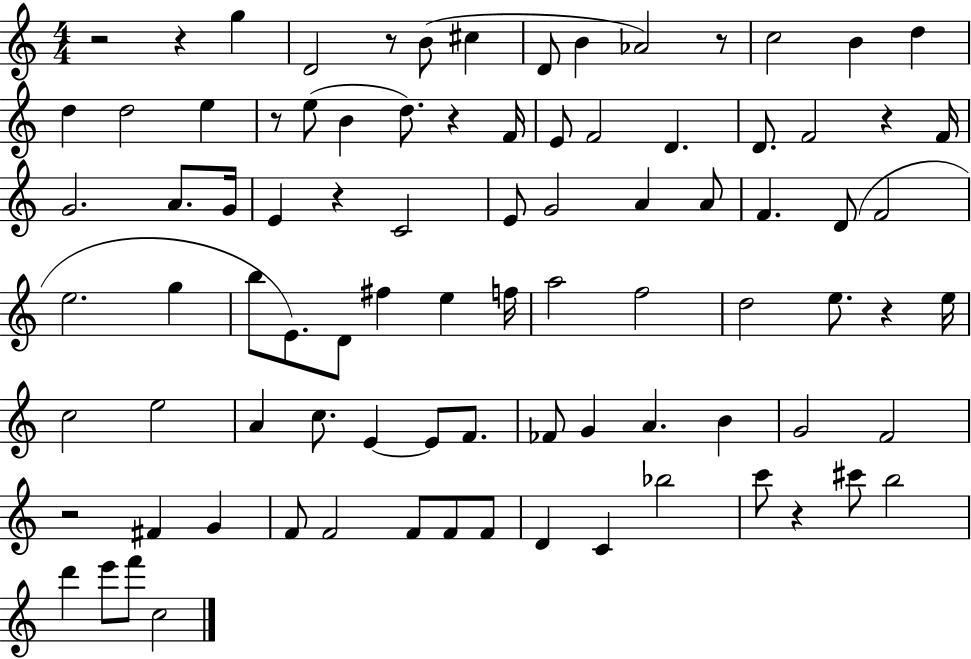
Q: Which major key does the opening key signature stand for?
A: C major